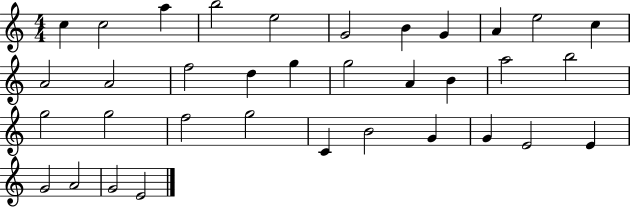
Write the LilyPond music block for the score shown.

{
  \clef treble
  \numericTimeSignature
  \time 4/4
  \key c \major
  c''4 c''2 a''4 | b''2 e''2 | g'2 b'4 g'4 | a'4 e''2 c''4 | \break a'2 a'2 | f''2 d''4 g''4 | g''2 a'4 b'4 | a''2 b''2 | \break g''2 g''2 | f''2 g''2 | c'4 b'2 g'4 | g'4 e'2 e'4 | \break g'2 a'2 | g'2 e'2 | \bar "|."
}